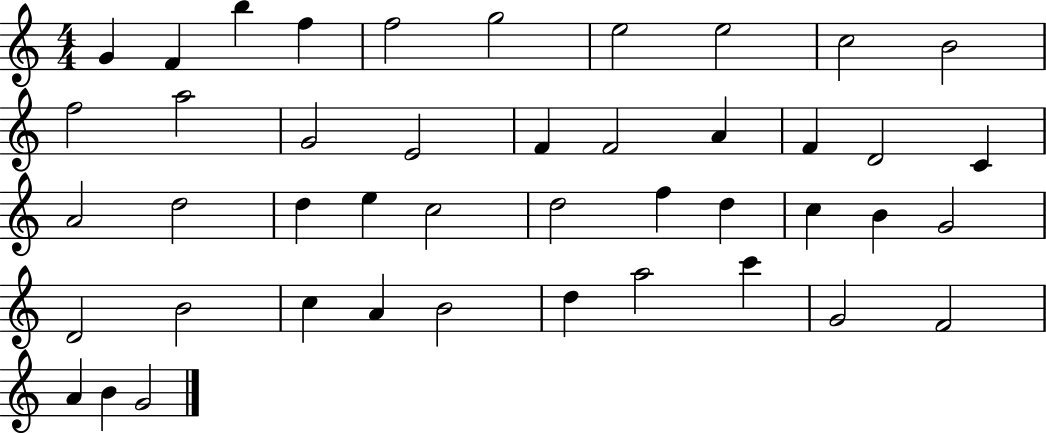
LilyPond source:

{
  \clef treble
  \numericTimeSignature
  \time 4/4
  \key c \major
  g'4 f'4 b''4 f''4 | f''2 g''2 | e''2 e''2 | c''2 b'2 | \break f''2 a''2 | g'2 e'2 | f'4 f'2 a'4 | f'4 d'2 c'4 | \break a'2 d''2 | d''4 e''4 c''2 | d''2 f''4 d''4 | c''4 b'4 g'2 | \break d'2 b'2 | c''4 a'4 b'2 | d''4 a''2 c'''4 | g'2 f'2 | \break a'4 b'4 g'2 | \bar "|."
}